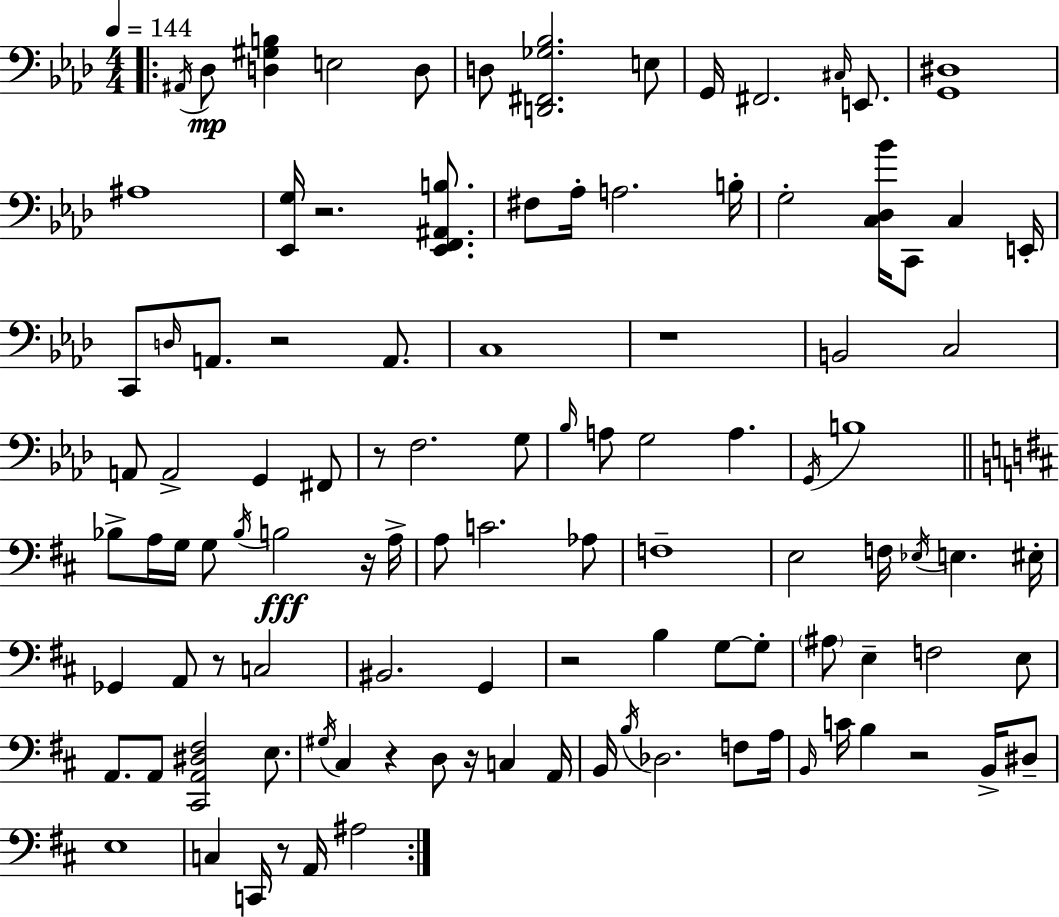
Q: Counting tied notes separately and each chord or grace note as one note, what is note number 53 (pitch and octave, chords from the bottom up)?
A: C4